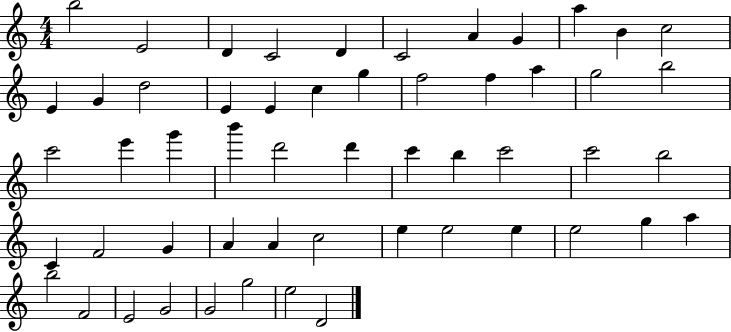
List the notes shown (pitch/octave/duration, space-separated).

B5/h E4/h D4/q C4/h D4/q C4/h A4/q G4/q A5/q B4/q C5/h E4/q G4/q D5/h E4/q E4/q C5/q G5/q F5/h F5/q A5/q G5/h B5/h C6/h E6/q G6/q B6/q D6/h D6/q C6/q B5/q C6/h C6/h B5/h C4/q F4/h G4/q A4/q A4/q C5/h E5/q E5/h E5/q E5/h G5/q A5/q B5/h F4/h E4/h G4/h G4/h G5/h E5/h D4/h